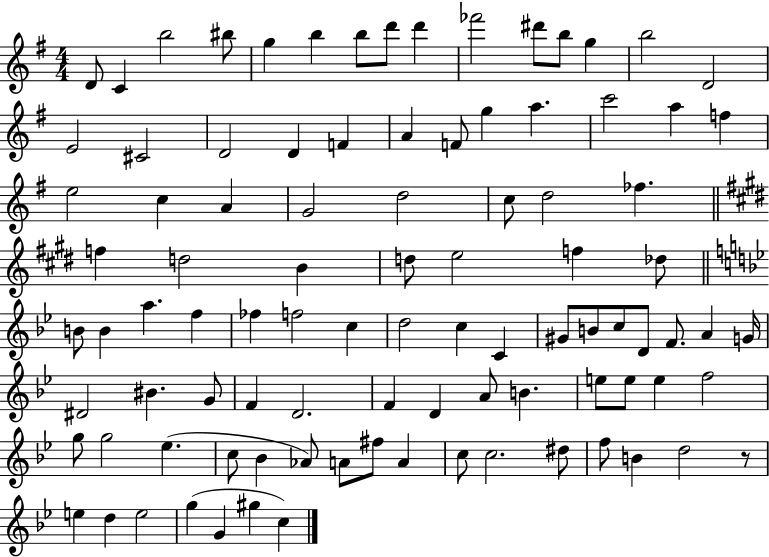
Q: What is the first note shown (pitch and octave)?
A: D4